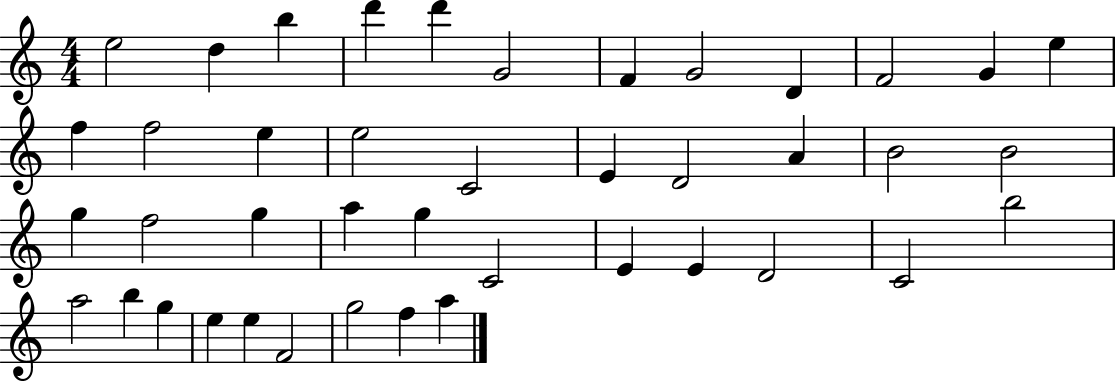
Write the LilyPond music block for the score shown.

{
  \clef treble
  \numericTimeSignature
  \time 4/4
  \key c \major
  e''2 d''4 b''4 | d'''4 d'''4 g'2 | f'4 g'2 d'4 | f'2 g'4 e''4 | \break f''4 f''2 e''4 | e''2 c'2 | e'4 d'2 a'4 | b'2 b'2 | \break g''4 f''2 g''4 | a''4 g''4 c'2 | e'4 e'4 d'2 | c'2 b''2 | \break a''2 b''4 g''4 | e''4 e''4 f'2 | g''2 f''4 a''4 | \bar "|."
}